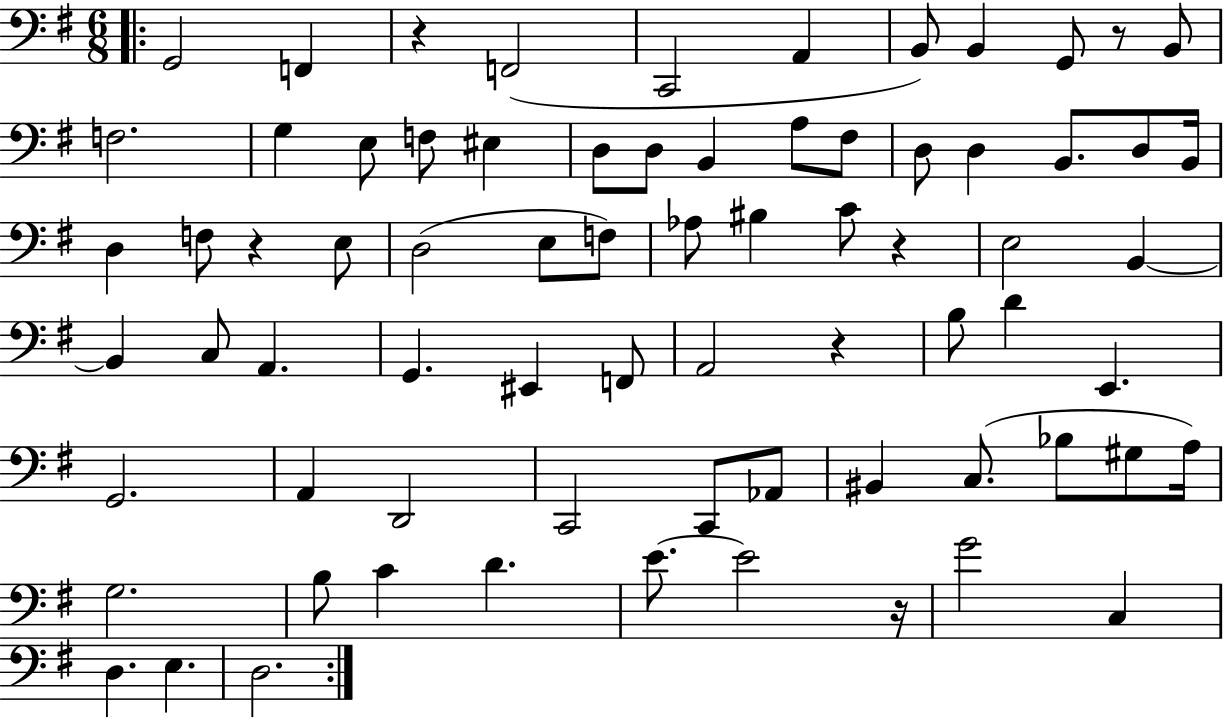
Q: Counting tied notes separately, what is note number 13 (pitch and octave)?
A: F3